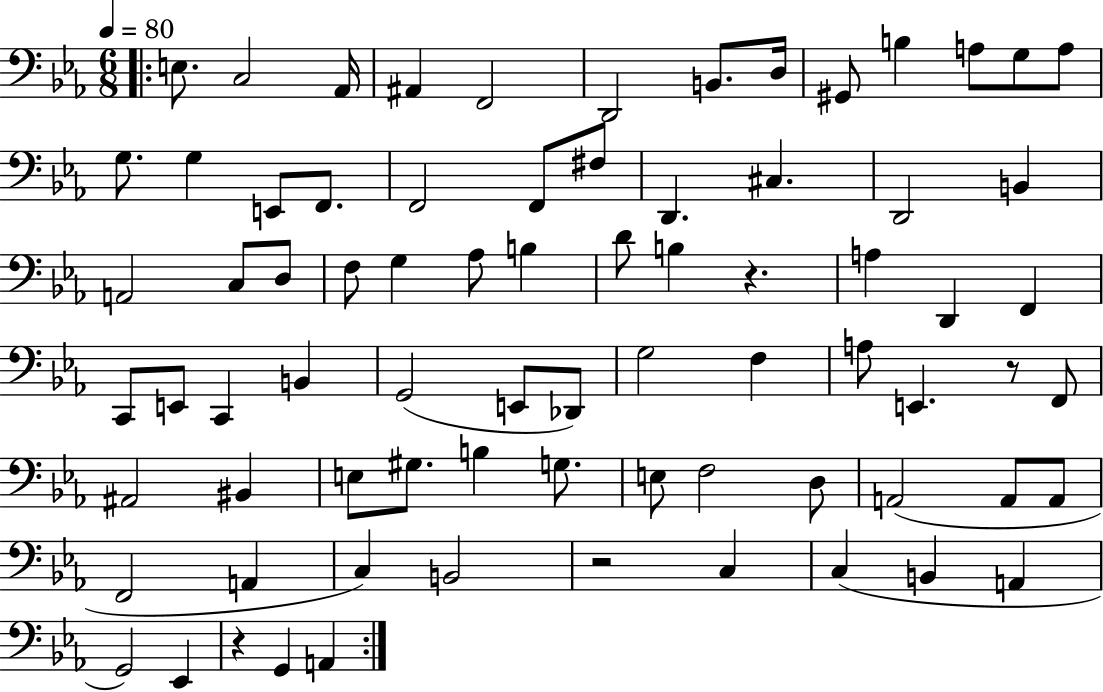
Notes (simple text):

E3/e. C3/h Ab2/s A#2/q F2/h D2/h B2/e. D3/s G#2/e B3/q A3/e G3/e A3/e G3/e. G3/q E2/e F2/e. F2/h F2/e F#3/e D2/q. C#3/q. D2/h B2/q A2/h C3/e D3/e F3/e G3/q Ab3/e B3/q D4/e B3/q R/q. A3/q D2/q F2/q C2/e E2/e C2/q B2/q G2/h E2/e Db2/e G3/h F3/q A3/e E2/q. R/e F2/e A#2/h B#2/q E3/e G#3/e. B3/q G3/e. E3/e F3/h D3/e A2/h A2/e A2/e F2/h A2/q C3/q B2/h R/h C3/q C3/q B2/q A2/q G2/h Eb2/q R/q G2/q A2/q